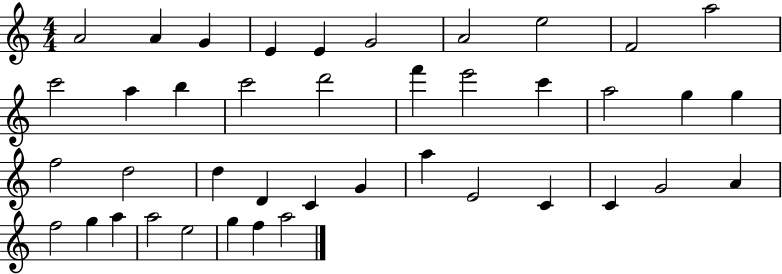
A4/h A4/q G4/q E4/q E4/q G4/h A4/h E5/h F4/h A5/h C6/h A5/q B5/q C6/h D6/h F6/q E6/h C6/q A5/h G5/q G5/q F5/h D5/h D5/q D4/q C4/q G4/q A5/q E4/h C4/q C4/q G4/h A4/q F5/h G5/q A5/q A5/h E5/h G5/q F5/q A5/h